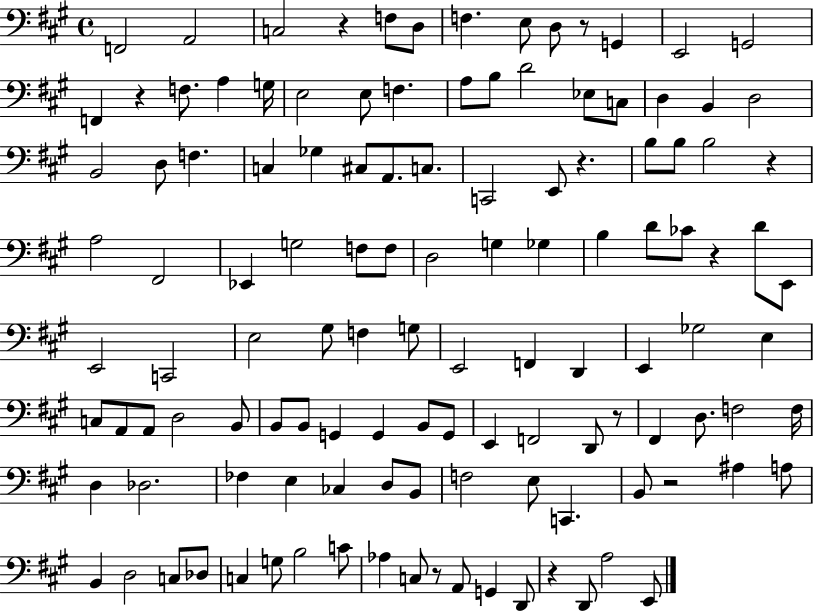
F2/h A2/h C3/h R/q F3/e D3/e F3/q. E3/e D3/e R/e G2/q E2/h G2/h F2/q R/q F3/e. A3/q G3/s E3/h E3/e F3/q. A3/e B3/e D4/h Eb3/e C3/e D3/q B2/q D3/h B2/h D3/e F3/q. C3/q Gb3/q C#3/e A2/e. C3/e. C2/h E2/e R/q. B3/e B3/e B3/h R/q A3/h F#2/h Eb2/q G3/h F3/e F3/e D3/h G3/q Gb3/q B3/q D4/e Cb4/e R/q D4/e E2/e E2/h C2/h E3/h G#3/e F3/q G3/e E2/h F2/q D2/q E2/q Gb3/h E3/q C3/e A2/e A2/e D3/h B2/e B2/e B2/e G2/q G2/q B2/e G2/e E2/q F2/h D2/e R/e F#2/q D3/e. F3/h F3/s D3/q Db3/h. Fb3/q E3/q Cb3/q D3/e B2/e F3/h E3/e C2/q. B2/e R/h A#3/q A3/e B2/q D3/h C3/e Db3/e C3/q G3/e B3/h C4/e Ab3/q C3/e R/e A2/e G2/q D2/e R/q D2/e A3/h E2/e